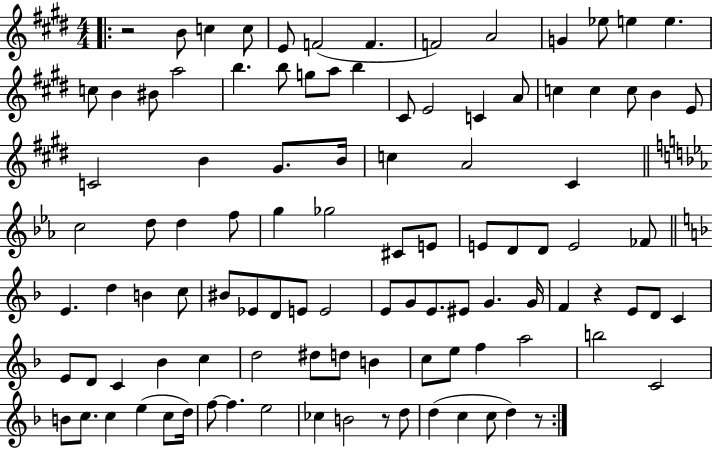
{
  \clef treble
  \numericTimeSignature
  \time 4/4
  \key e \major
  \repeat volta 2 { \bar ".|:" r2 b'8 c''4 c''8 | e'8 f'2( f'4. | f'2) a'2 | g'4 ees''8 e''4 e''4. | \break c''8 b'4 bis'8 a''2 | b''4. b''8 g''8 a''8 b''4 | cis'8 e'2 c'4 a'8 | c''4 c''4 c''8 b'4 e'8 | \break c'2 b'4 gis'8. b'16 | c''4 a'2 cis'4 | \bar "||" \break \key ees \major c''2 d''8 d''4 f''8 | g''4 ges''2 cis'8 e'8 | e'8 d'8 d'8 e'2 fes'8 | \bar "||" \break \key f \major e'4. d''4 b'4 c''8 | bis'8 ees'8 d'8 e'8 e'2 | e'8 g'8 e'8. eis'8 g'4. g'16 | f'4 r4 e'8 d'8 c'4 | \break e'8 d'8 c'4 bes'4 c''4 | d''2 dis''8 d''8 b'4 | c''8 e''8 f''4 a''2 | b''2 c'2 | \break b'8 c''8. c''4 e''4( c''8 d''16) | f''8~ f''4. e''2 | ces''4 b'2 r8 d''8 | d''4( c''4 c''8 d''4) r8 | \break }
}